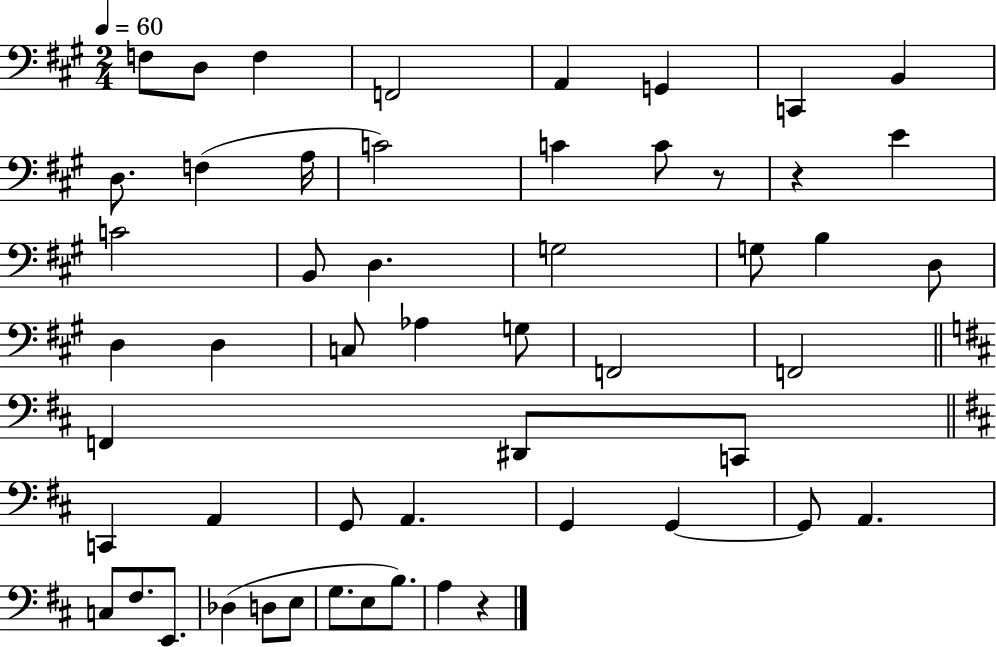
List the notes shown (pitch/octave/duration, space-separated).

F3/e D3/e F3/q F2/h A2/q G2/q C2/q B2/q D3/e. F3/q A3/s C4/h C4/q C4/e R/e R/q E4/q C4/h B2/e D3/q. G3/h G3/e B3/q D3/e D3/q D3/q C3/e Ab3/q G3/e F2/h F2/h F2/q D#2/e C2/e C2/q A2/q G2/e A2/q. G2/q G2/q G2/e A2/q. C3/e F#3/e. E2/e. Db3/q D3/e E3/e G3/e. E3/e B3/e. A3/q R/q